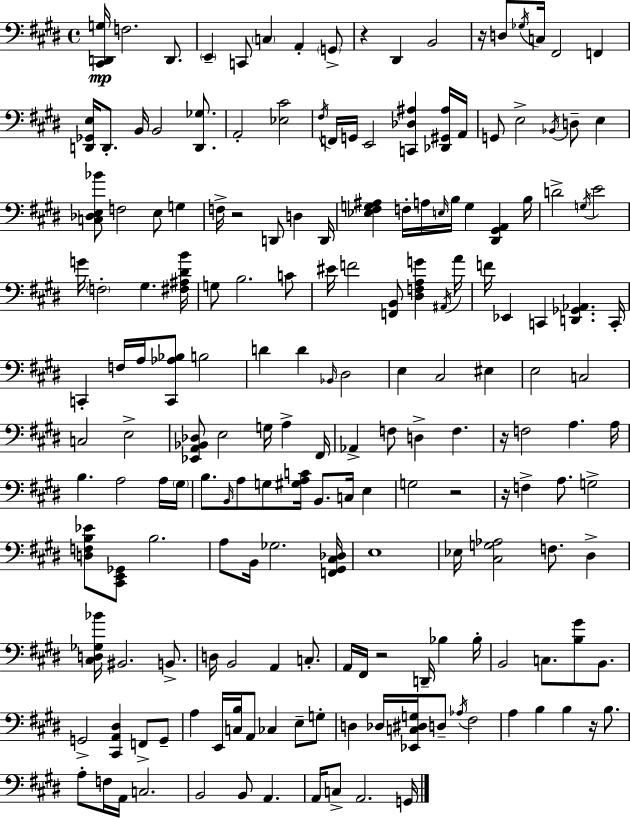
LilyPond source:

{
  \clef bass
  \time 4/4
  \defaultTimeSignature
  \key e \major
  <cis, d, g>16\mp f2. d,8. | \parenthesize e,4-- c,8 \parenthesize c4 a,4-. \parenthesize g,8-> | r4 dis,4 b,2 | r16 d8 \acciaccatura { ges16 } c16 fis,2 f,4 | \break <d, ges, e>16 d,8.-. b,16 b,2 <d, ges>8. | a,2-. <ees cis'>2 | \acciaccatura { fis16 } f,16 g,16 e,2 <c, des ais>4 <des, gis, ais>16 a,16 | g,8 e2-> \acciaccatura { bes,16 } d8-- e4 | \break <c des e bes'>8 f2 e8 g4 | f16-> r2 d,8 d4 d,16 | <ees fis g ais>4 f16-. a16 \grace { e16 } b16 g4 <dis, gis, a,>4 b16 | d'2-> \acciaccatura { g16 } e'2 | \break g'16 \parenthesize f2-. gis4. <fis ais dis' b'>16 | g8 b2. c'8 | eis'16 f'2 <f, b,>8 <dis f a g'>4 \acciaccatura { ais,16 } a'16 | f'16 ees,4 c,4 <d, ges, aes,>4. c,16-. | \break c,4-. f16 a16 <c, aes bes>8 b2 | d'4 d'4 \grace { bes,16 } dis2 | e4 cis2 eis4 | e2 c2 | \break c2 e2-> | <ees, a, bes, des>8 e2 g16 a4-> fis,16 | aes,4-> f8 d4-> f4. | r16 f2 a4. a16 | \break b4. a2 a16 \parenthesize gis16 | b8. \grace { b,16 } a8 g8 <gis a c'>16 b,8. c16 e4 | g2 r2 | r16 f4-> a8. g2-> | \break <d f b ees'>8 <cis, e, ges,>8 b2. | a8 b,16 ges2. <f, gis, cis des>16 | e1 | ees16 <cis g aes>2 f8. dis4-> | \break <cis d ges bes'>16 bis,2. b,8.-> | d16 b,2 a,4 c8.-. | a,16 fis,16 r2 d,16-- bes4 bes16-. | b,2 c8. <b gis'>8 b,8. | \break g,2-> <cis, a, dis>4 f,8-> g,8-- | a4 e,16 <c b>16 a,8 ces4 e8-- g8-. | d4 des16 <ees, c dis g>16 d8-- \acciaccatura { aes16 } fis2 | a4 b4 b4 r16 b8. | \break a8-. f16 a,16 c2. | b,2 b,8 a,4. | a,16 c8-> a,2. g,16 | \bar "|."
}